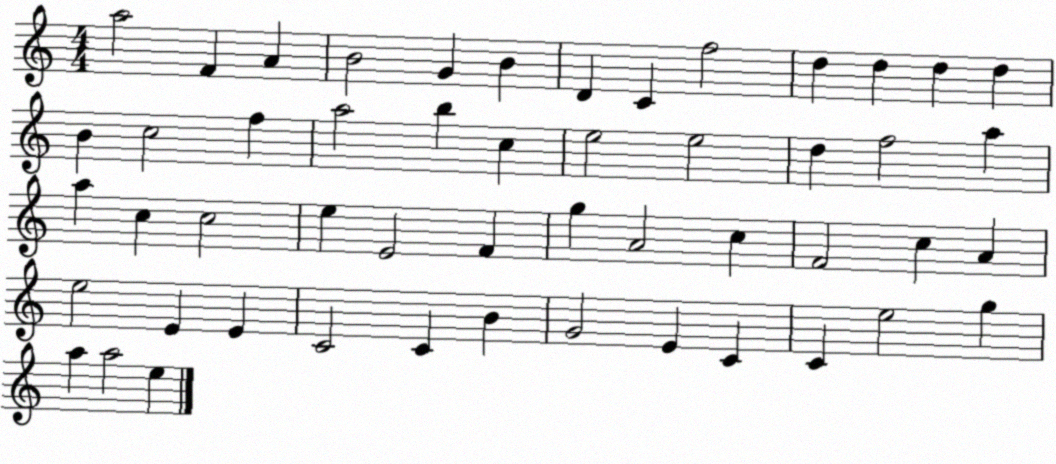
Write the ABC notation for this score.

X:1
T:
M:4/4
L:1/8
K:C
a4 F2 A2 | B4 G2 B2 | D2 C2 f4 | d2 d2 d2 d2 |
B2 c4 f2 | a4 b2 c2 | e4 e4 | d2 f4 a2 |
a2 c2 c4 | e2 E4 F2 | g2 A4 c2 | F4 c2 A2 |
e4 E2 E2 | C4 C2 B2 | G4 E2 C2 | C2 e4 g2 |
a2 a4 e2 |]